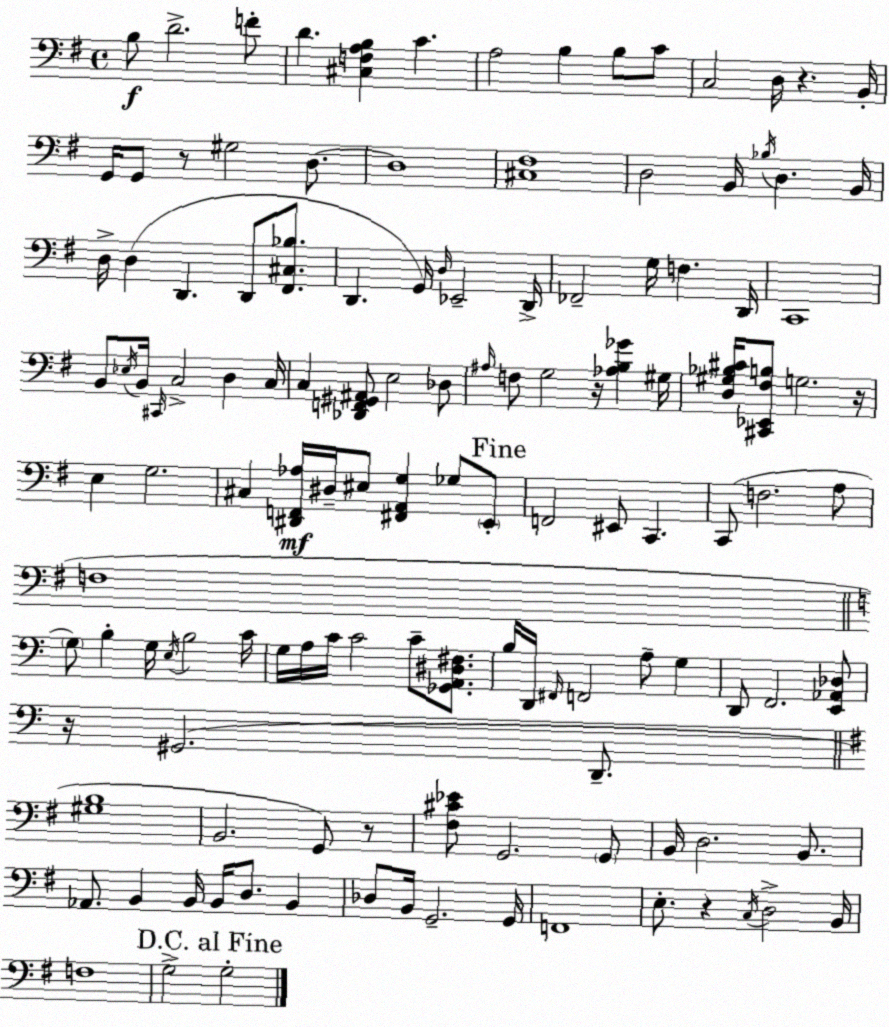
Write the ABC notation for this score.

X:1
T:
M:C
L:1/8
K:G clef=bass
!f!B, !accent!D6 .=F | D3 [^C,=F,A,B,]2 =C3 | A,4 B,2 B, C | C,4 D,/2 z3 .B,,/2 |
G,,/2 G,, z ^G,4 D,3/2- | D,8 | [^C,F,]8 | D,4 B,,/2 {/_B,/2} D,3 =B,,/2 |
!accent!D,/2 (D,2 D,,3 D,, [F,,^C,_B,]3/2 | D,,3 G,,/2) {D,/2} !tenuto!_E,,4 !accent!D,,/2 | !tenuto!_F,,4 G,/2 =F,3 D,,/2 | C,,8 |
B,, {/_E,/2} B,,/2 {^C,,/2} !accent!=C,4 D,2 =C,/2 | C,2 [_D,,=F,,^G,,^A,,] E,4 _D, | {^A,/2} =F, G,4 z/2 [_A,B,_G]2 ^G,/2 | [D,^G,_B,^C]/2 [^C,,_E,,F,=B,] =G,6 z/2 |
E,2 G,6 | ^C,2 !mf![^D,,=F,,_A,]/2 !tenuto!^D,/2 ^E, [^F,,=A,,G,]2 _G, .=E,, "^Fine"| =F,,4 ^E,, C,,3 | (C,, =F,6 A, |
=F,8 ||
K:C clef=bass
G,) .B,2 G,/2 {/E,/2} B,4 C/2 | G,/2 A,/2 C/2 C4 !tenuto!C [_G,,A,,^D,^F,]3/2 | B,/2 D,,/2 {^F,,/2} =F,,4 !tenuto!A, G,2 | D,, F,,6 [E,,_A,,_D,] |
z/2 (^G,,6 !tenuto!D,,3/2 ||
K:G clef=bass
[^G,B,]8 | B,,6 G,,) z | [F,^C_E] G,,6 G,, | B,,/2 D,6 B,,3/2 |
_A,,3/2 B,,2 B,,/2 B,,/2 D,3/2 B,,2 | _D, B,,/2 !tenuto!G,,6 G,,/2 | =F,,8 | .E,3/2 z2 {/C,/2} !accent!D,4 B,,/2 |
=F,8 | !accent!G,4 .G,4 "^D.C. al Fine"|]